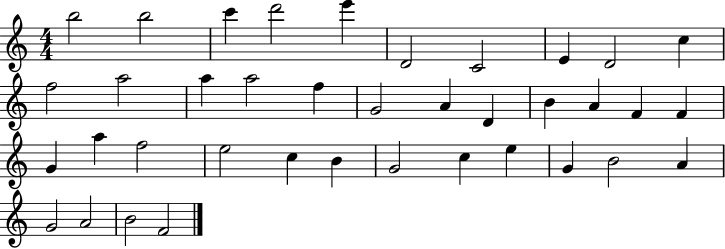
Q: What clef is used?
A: treble